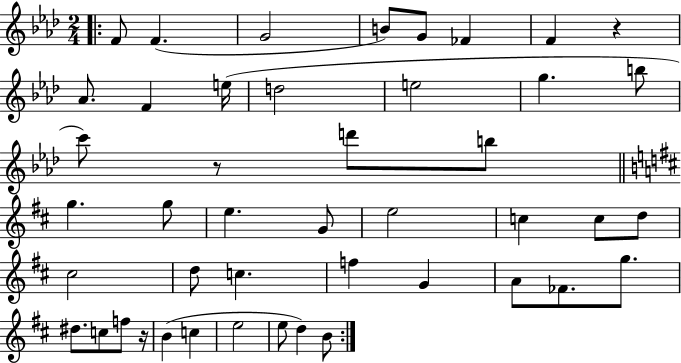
X:1
T:
M:2/4
L:1/8
K:Ab
|: F (F3 | G4 | =B) G _F2 | F2 z2 |
A3/2 F2 (=e/2 | =d4 | =e4 | g3 =b |
c') z =d' =b ||
K:D
g3 g | e3 G | e4 | =c2 =c d |
c4 | d =c3 | =f2 G2 | A _F3/2 g3/2 |
^d3/2 =c =f z/2 | (B2 =c2 | e4 | e d2) B :|